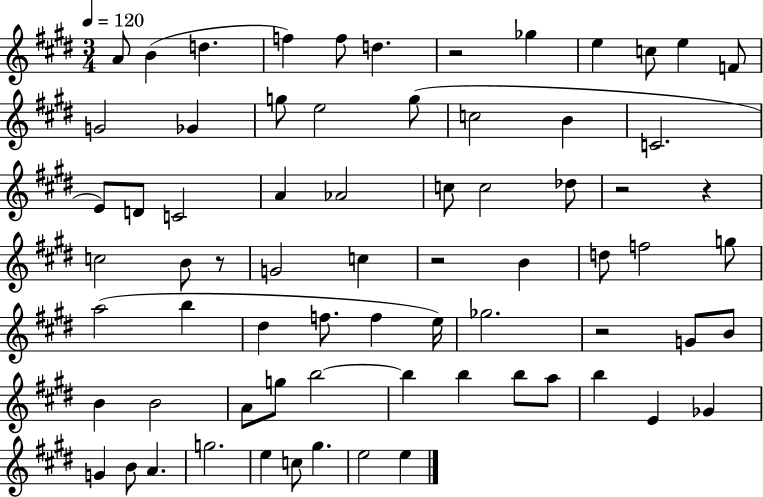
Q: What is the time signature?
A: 3/4